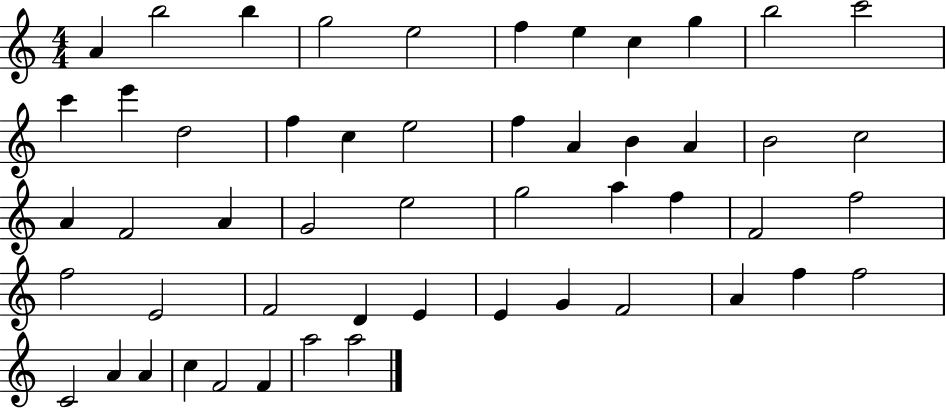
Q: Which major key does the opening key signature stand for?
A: C major